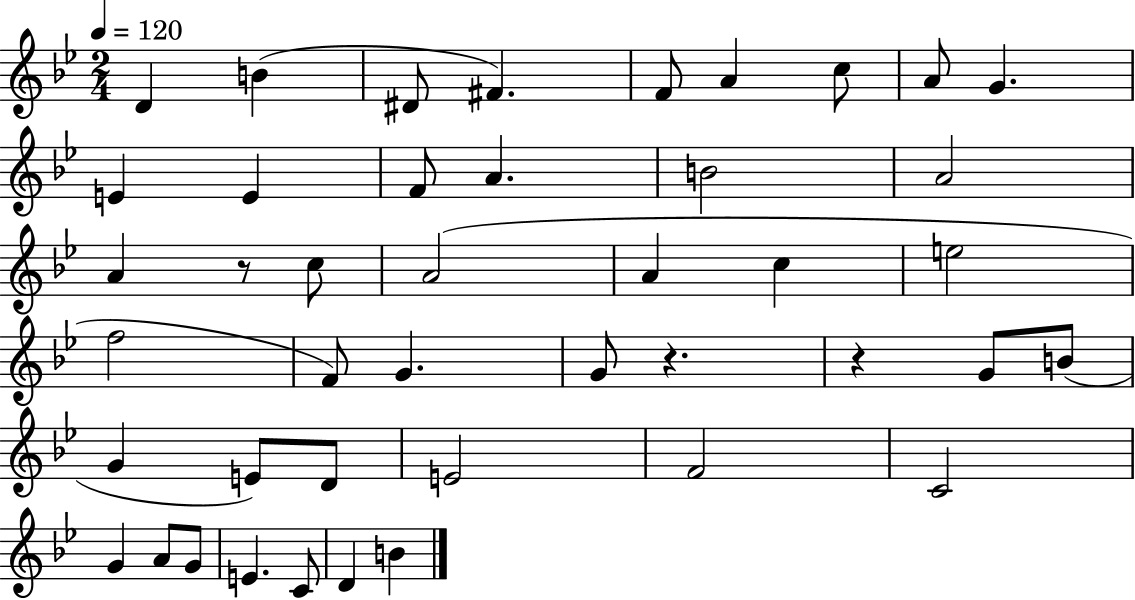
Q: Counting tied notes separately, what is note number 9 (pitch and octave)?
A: G4